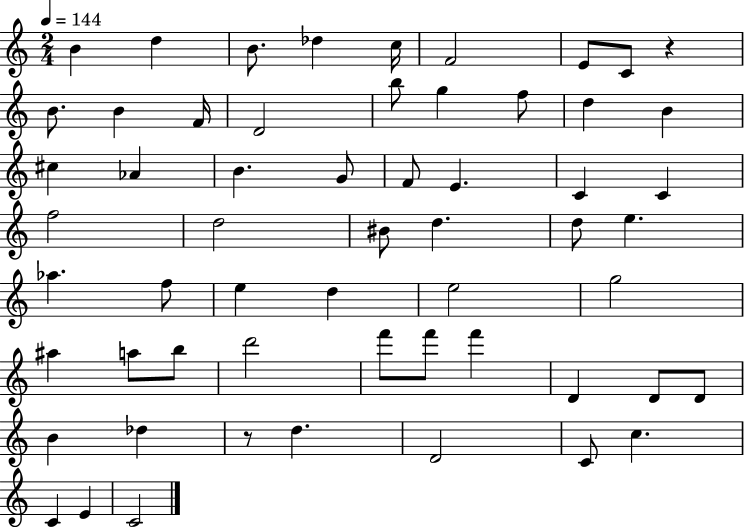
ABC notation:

X:1
T:
M:2/4
L:1/8
Q:1/4=144
K:C
B2 d2 | B3/2 _d2 c/2 | F4 | E C z2 |
B3/2 B2 F/2 | D4 | b g2 f | d2 B2 |
^c2 _A2 | B3 G | F E3 | C2 C2 |
f4 | d4 | ^B d3 | d e3 |
_a3 f | e2 d2 | e4 | g4 |
^a2 =a b | d'4 | f' f' f'2 | D2 D D |
B2 _d2 | z d3 | D4 | C c3 |
C2 E2 | C4 |]